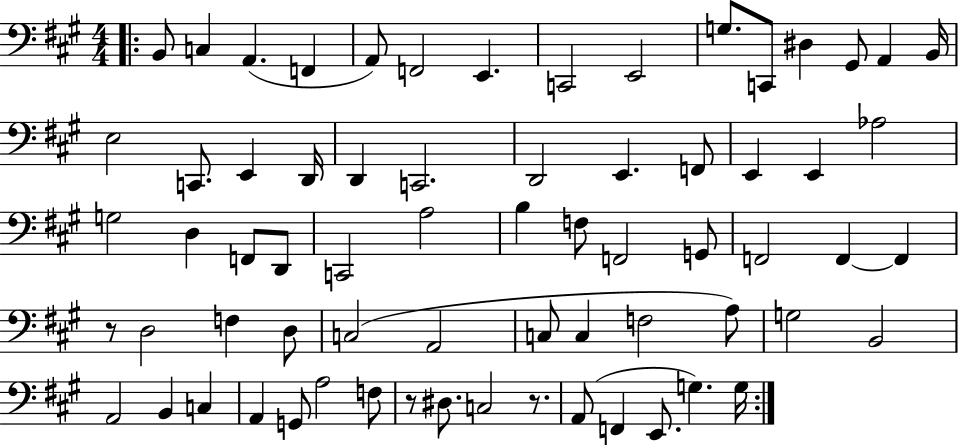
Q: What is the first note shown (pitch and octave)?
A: B2